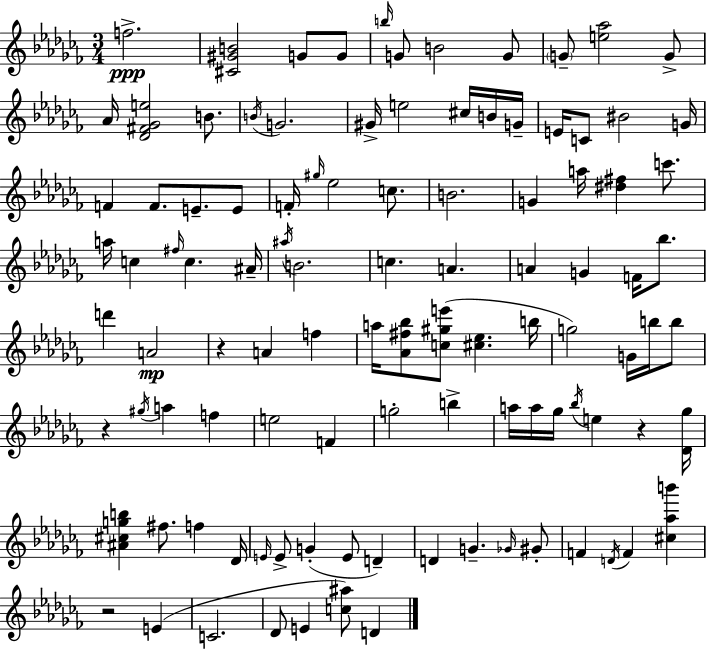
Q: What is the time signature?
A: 3/4